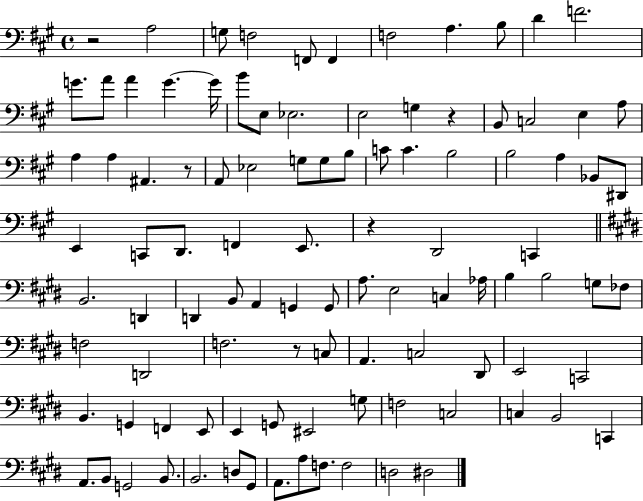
X:1
T:
M:C
L:1/8
K:A clef=bass
z4 A,4 | =G, =F,4 =F,, =F,,2 | =F,4 A,3 B, | D2 =F6 |
=G3/2 A A2 =G3- =G/2 | B E, _E,6 | E,4 =G,2 z2 | B,, =C,4 E,2 A, |
A,2 A,2 ^A,,3 z | A,, _E,4 =G, =G, B, | =C =C3 B,4 | B,4 A,2 _B,, ^D,, |
E,,2 =C,, D,,3/2 =F,,2 E,,3/2 | z2 D,,4 =C,,2 ||
K:E clef=bass
B,,6 =D,,2 | =D,,2 B,, A,,2 =G,,2 =G,, | A,3/2 E,4 =C,2 _A,/2 | B,2 B,4 =G, _F, |
=F,4 =D,,4 | =F,6 z =C, | A,,3 =C,4 D,, | E,,4 =C,,4 |
B,,3 =G,,2 =F,,2 E,, | E,,2 =G,, ^E,,4 =G, | =F,4 =C,4 | =C,2 B,,4 =C,,2 |
A,,3/2 B,, =G,,4 B,,3/2 | B,,6 =D, G,, | A,,3/2 A, =F,3/2 =F,4 | =D,4 ^D,4 |]